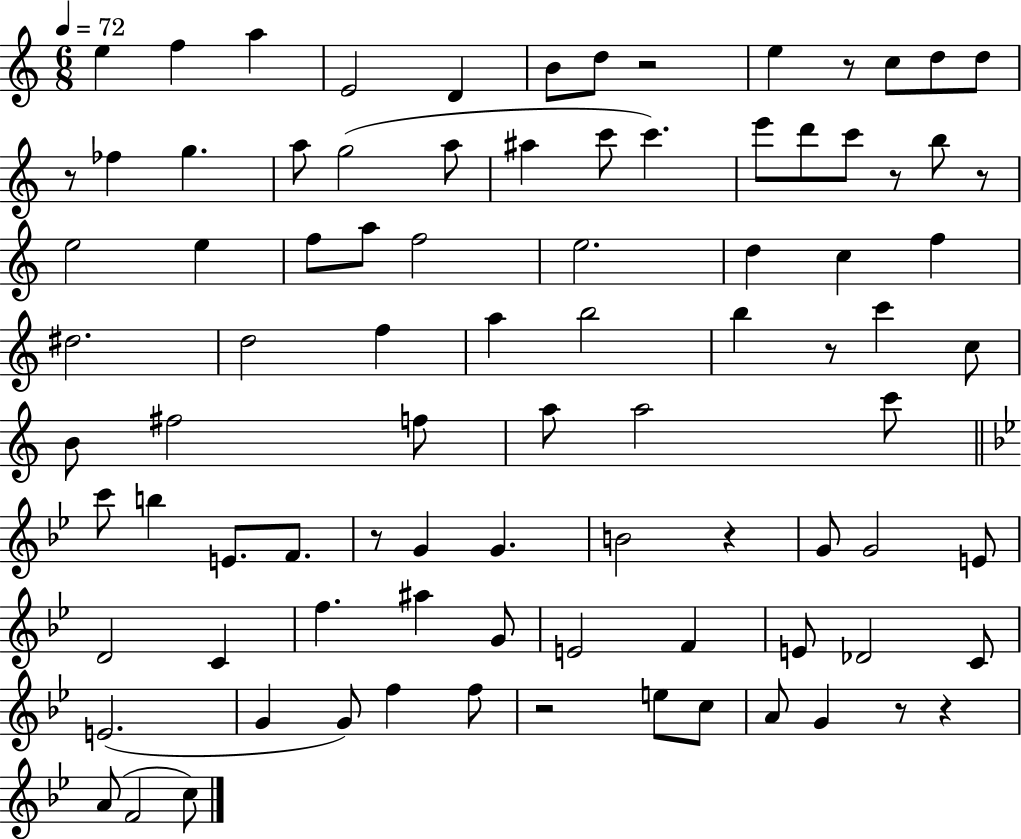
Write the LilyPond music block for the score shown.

{
  \clef treble
  \numericTimeSignature
  \time 6/8
  \key c \major
  \tempo 4 = 72
  e''4 f''4 a''4 | e'2 d'4 | b'8 d''8 r2 | e''4 r8 c''8 d''8 d''8 | \break r8 fes''4 g''4. | a''8 g''2( a''8 | ais''4 c'''8 c'''4.) | e'''8 d'''8 c'''8 r8 b''8 r8 | \break e''2 e''4 | f''8 a''8 f''2 | e''2. | d''4 c''4 f''4 | \break dis''2. | d''2 f''4 | a''4 b''2 | b''4 r8 c'''4 c''8 | \break b'8 fis''2 f''8 | a''8 a''2 c'''8 | \bar "||" \break \key g \minor c'''8 b''4 e'8. f'8. | r8 g'4 g'4. | b'2 r4 | g'8 g'2 e'8 | \break d'2 c'4 | f''4. ais''4 g'8 | e'2 f'4 | e'8 des'2 c'8 | \break e'2.( | g'4 g'8) f''4 f''8 | r2 e''8 c''8 | a'8 g'4 r8 r4 | \break a'8( f'2 c''8) | \bar "|."
}